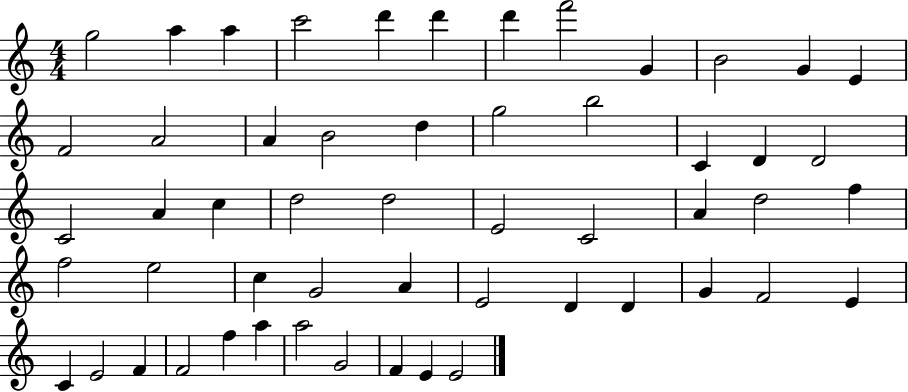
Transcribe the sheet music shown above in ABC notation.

X:1
T:
M:4/4
L:1/8
K:C
g4 a2 a2 | c'4 d'2 d'2 | d'2 f'4 G2 | B4 G2 E2 |
F4 A4 | A2 B4 d2 | g4 b4 | C2 D2 D4 |
C4 A2 c2 | d4 d4 | E4 C4 | A2 d4 f2 |
f4 e4 | c2 G4 A2 | E4 D2 D2 | G2 F4 E2 |
C2 E4 F2 | F4 f2 a2 | a4 G4 | F2 E2 E4 |]